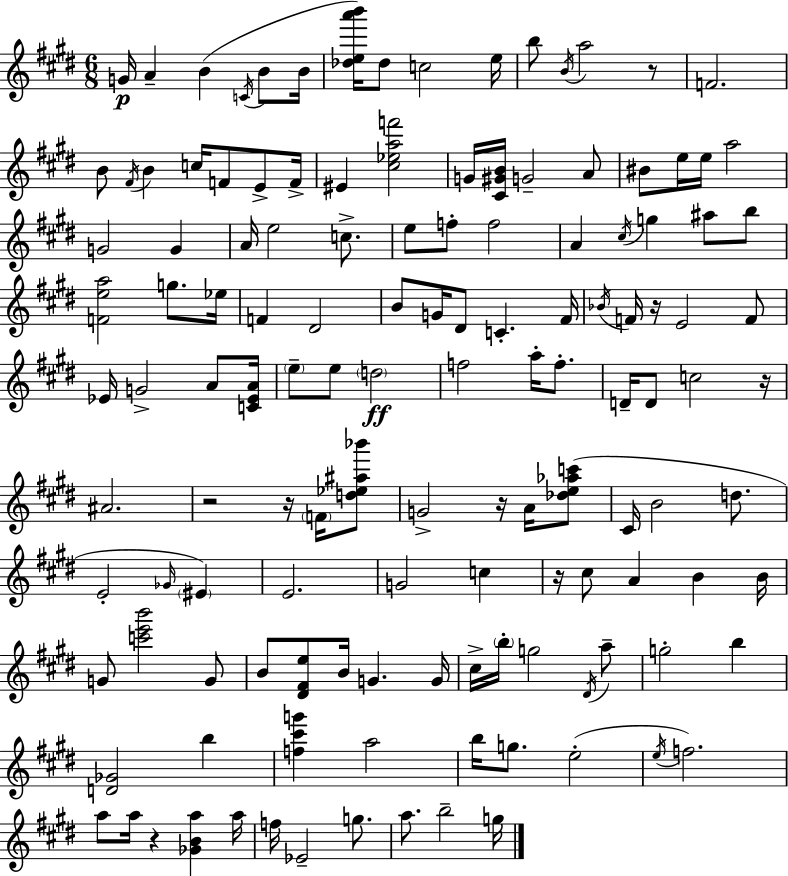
G4/s A4/q B4/q {C4/s} B4/e B4/s [Db5,E5,A6,B6]/s Db5/e C5/h E5/s B5/e {B4/s} A5/h R/e F4/h. B4/e {F#4/s} B4/q C5/s F4/e E4/e F4/s E#4/q [C#5,Eb5,A5,F6]/h G4/s [C#4,G#4,B4]/s G4/h A4/e B#4/e E5/s E5/s A5/h G4/h G4/q A4/s E5/h C5/e. E5/e F5/e F5/h A4/q {C#5/s} G5/q A#5/e B5/e [F4,E5,A5]/h G5/e. Eb5/s F4/q D#4/h B4/e G4/s D#4/e C4/q. F#4/s {Bb4/s} F4/s R/s E4/h F4/e Eb4/s G4/h A4/e [C4,Eb4,A4]/s E5/e E5/e D5/h F5/h A5/s F5/e. D4/s D4/e C5/h R/s A#4/h. R/h R/s F4/s [D5,Eb5,A#5,Bb6]/e G4/h R/s A4/s [Db5,E5,Ab5,C6]/e C#4/s B4/h D5/e. E4/h {Gb4/s} E#4/q E4/h. G4/h C5/q R/s C#5/e A4/q B4/q B4/s G4/e [C6,E6,B6]/h G4/e B4/e [D#4,F#4,E5]/e B4/s G4/q. G4/s C#5/s B5/s G5/h {D#4/s} A5/e G5/h B5/q [D4,Gb4]/h B5/q [F5,C#6,G6]/q A5/h B5/s G5/e. E5/h {E5/s} F5/h. A5/e A5/s R/q [Gb4,B4,A5]/q A5/s F5/s Eb4/h G5/e. A5/e. B5/h G5/s